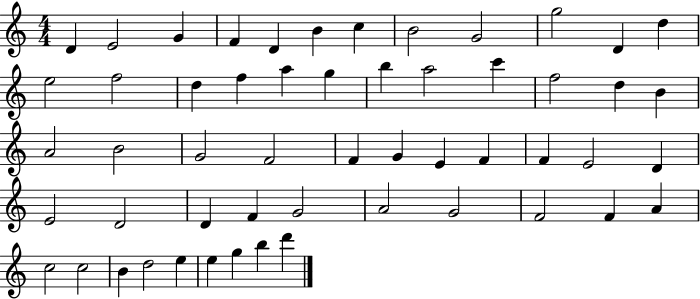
{
  \clef treble
  \numericTimeSignature
  \time 4/4
  \key c \major
  d'4 e'2 g'4 | f'4 d'4 b'4 c''4 | b'2 g'2 | g''2 d'4 d''4 | \break e''2 f''2 | d''4 f''4 a''4 g''4 | b''4 a''2 c'''4 | f''2 d''4 b'4 | \break a'2 b'2 | g'2 f'2 | f'4 g'4 e'4 f'4 | f'4 e'2 d'4 | \break e'2 d'2 | d'4 f'4 g'2 | a'2 g'2 | f'2 f'4 a'4 | \break c''2 c''2 | b'4 d''2 e''4 | e''4 g''4 b''4 d'''4 | \bar "|."
}